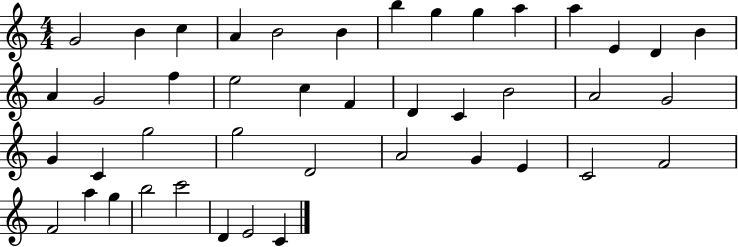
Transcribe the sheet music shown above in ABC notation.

X:1
T:
M:4/4
L:1/8
K:C
G4 B2 c2 | A2 B4 B2 | b2 g2 g2 a2 | a2 E2 D2 B2 |
A2 G4 f2 | e4 c2 F2 | D2 C2 B4 | A4 G4 |
G2 C2 g4 | g4 D4 | A4 G2 E2 | C4 F4 |
F4 a2 g2 | b4 c'4 | D2 E4 C2 |]